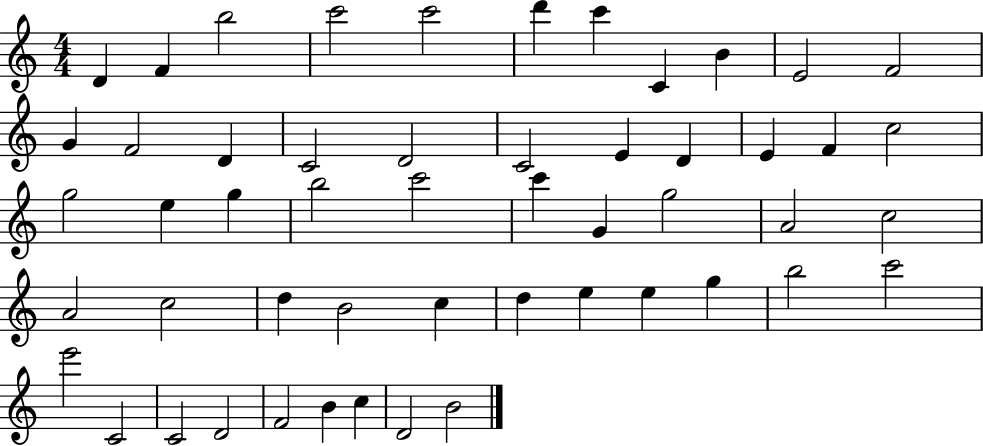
D4/q F4/q B5/h C6/h C6/h D6/q C6/q C4/q B4/q E4/h F4/h G4/q F4/h D4/q C4/h D4/h C4/h E4/q D4/q E4/q F4/q C5/h G5/h E5/q G5/q B5/h C6/h C6/q G4/q G5/h A4/h C5/h A4/h C5/h D5/q B4/h C5/q D5/q E5/q E5/q G5/q B5/h C6/h E6/h C4/h C4/h D4/h F4/h B4/q C5/q D4/h B4/h